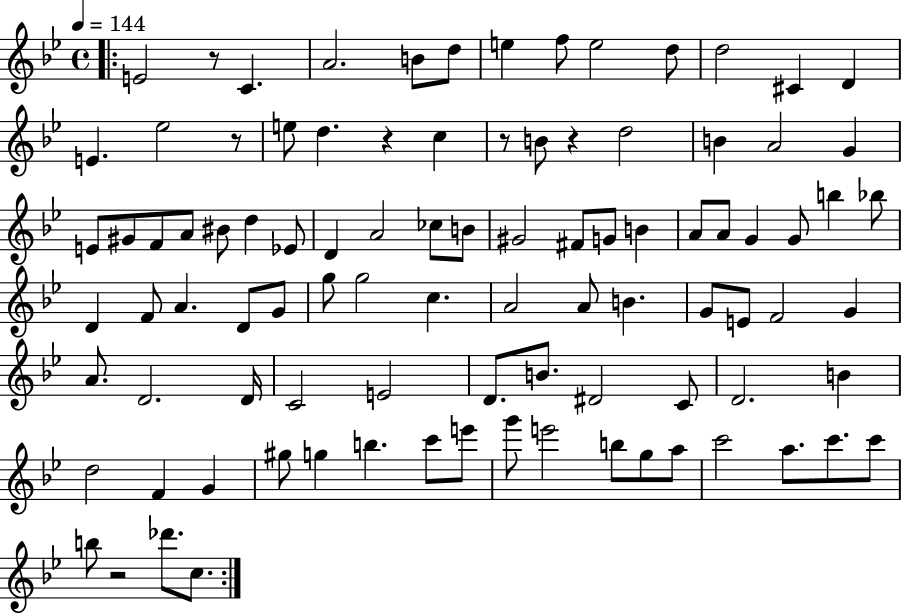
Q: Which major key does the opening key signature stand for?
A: Bb major